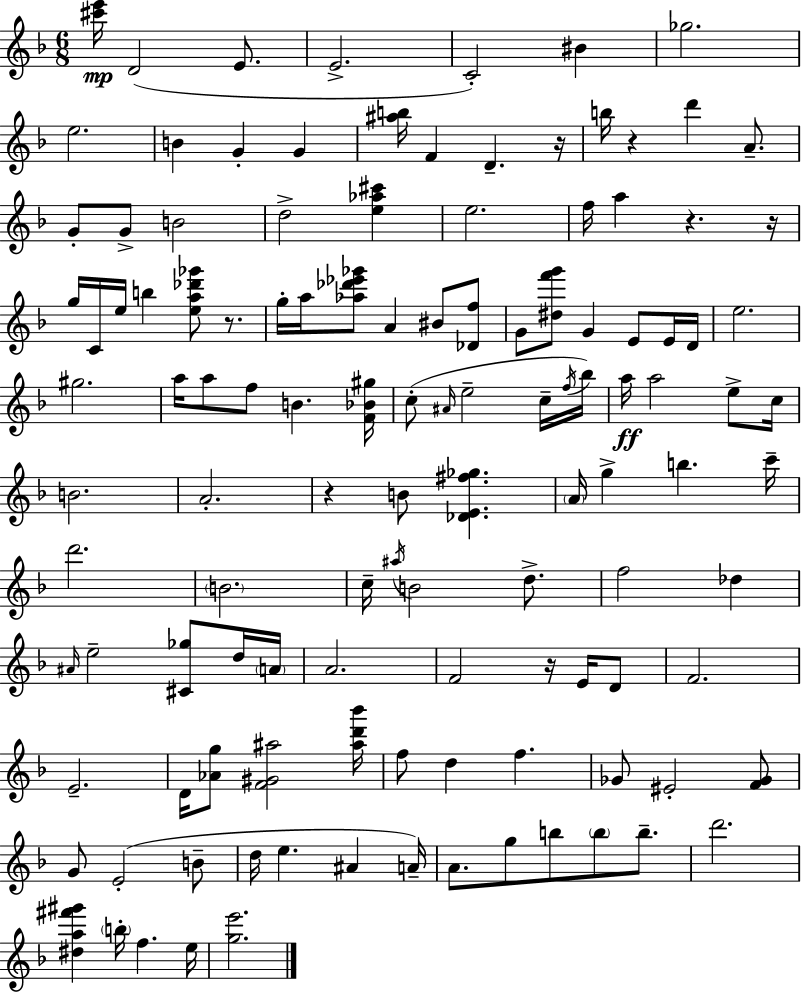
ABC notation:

X:1
T:
M:6/8
L:1/8
K:Dm
!mp![^c'e']/2 (D4 E3/2 | !accent!E6 | .C4) ^B2 | _g6 |
e6 | =B2 .G2 G2 | [^a=b]/2 F2 !tenuto!D3 z/2 | =b/2 z2 d'2 !tenuto!A3/2 |
.G !accent!G =B4 | !accent!d4 [e_a^c']2 | e6 | f/2 a2 z3 z/2 |
g/2 C/2 e/2 =b2 [ea_d'_g'] z3/2 | .g/2 a/2 [_a_d'_e'_g'] =A2 ^B [_Df] | G [^df'g'] G2 E E/2 =D/2 | e6 |
^g6 | a/2 a f =B3 [F_B^g]/2 | (.c {^A/2} !tenuto!e4 !tenuto!c/2 {/f/2} b/2) | !ff!a/2 a4 !accent!e c/2 |
=B6 | .A6 | z2 =B [_DE^f_g]3 | A/2 !accent!g2 =b3 !tenuto!c'/2 |
d'6 | =B6 | !tenuto!c/2 {/^a/2} =B4 !accent!d3/2 | f4 _d2 |
{^A/2} !tenuto!e4 [^C_g] d/2 =A/2 | A6 | F4 z/2 E/2 D | F6 |
!tenuto!E6 | D/2 [_Ag] [F^G^a]4 [^ad'b']/2 | f d2 f3 | _G .^E4 [F_G] |
G (.E4 !tenuto!=B | d/2 e3 ^A2 !tenuto!=A/2) | A3/2 g =b =b !tenuto!=b3/2 | d'6 |
[^da^f'^g']2 .=b/2 =f3 e/2 | [ge']6 |]